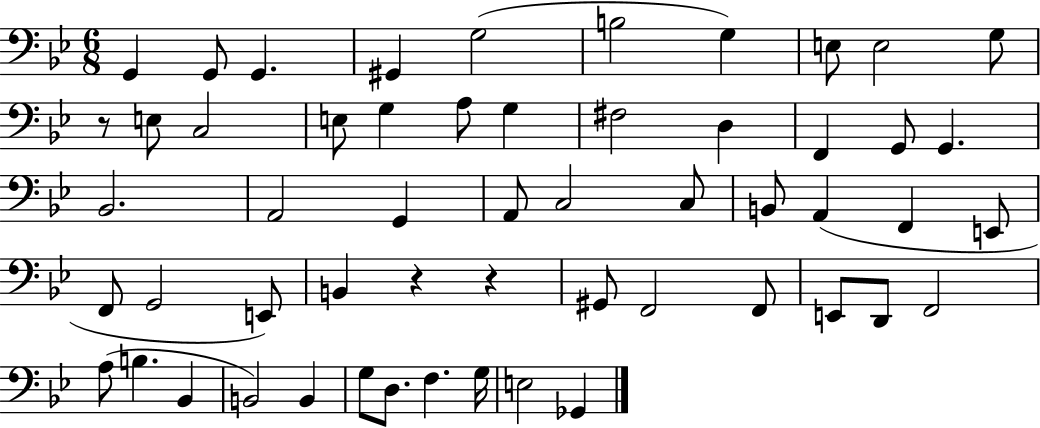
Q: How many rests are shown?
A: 3